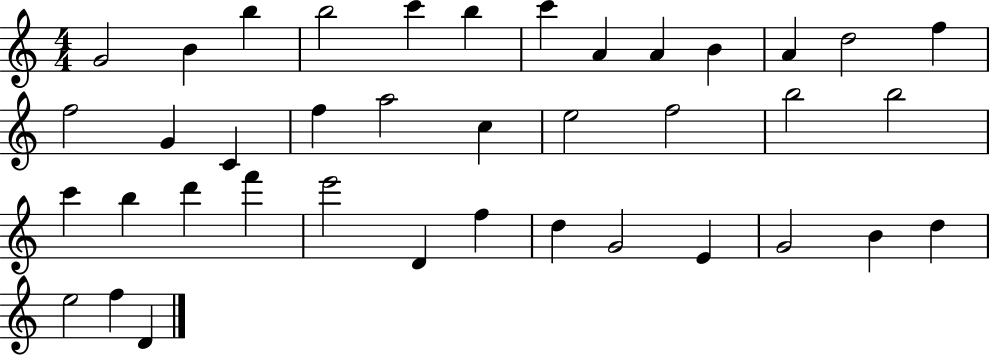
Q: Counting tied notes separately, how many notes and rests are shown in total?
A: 39